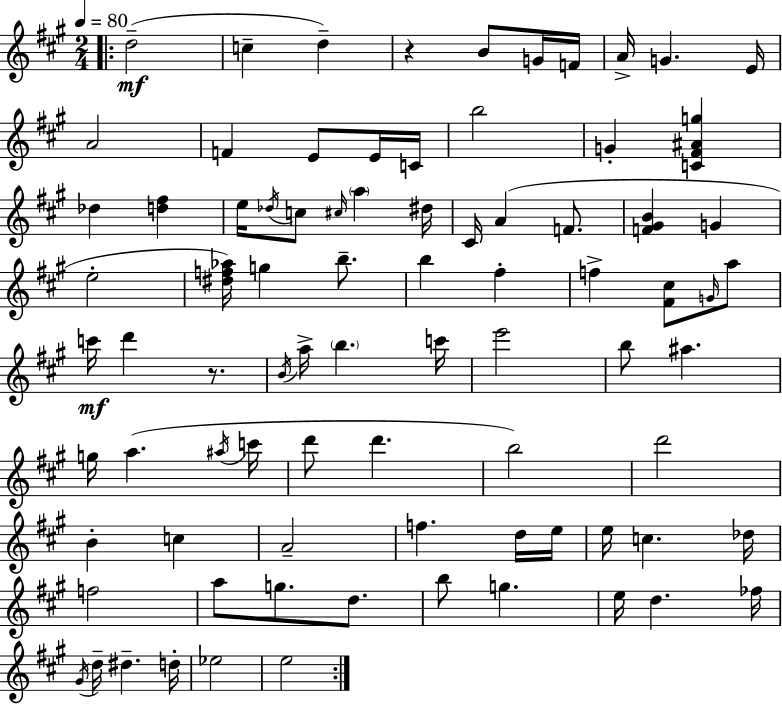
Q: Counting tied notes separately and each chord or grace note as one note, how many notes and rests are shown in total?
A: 83